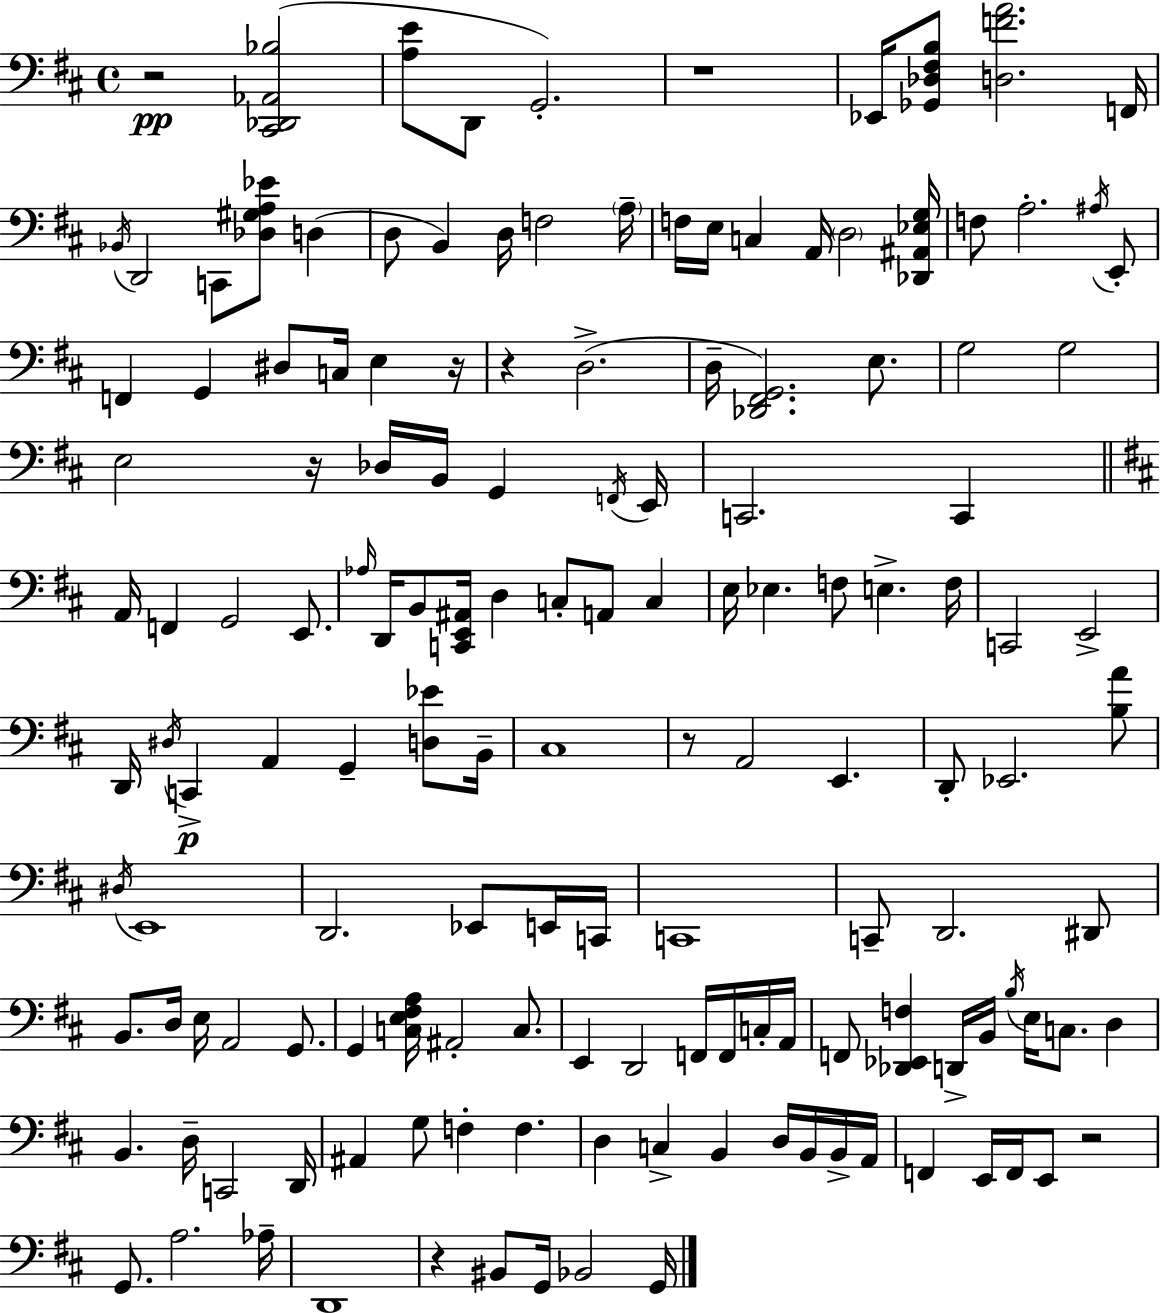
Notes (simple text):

R/h [C#2,Db2,Ab2,Bb3]/h [A3,E4]/e D2/e G2/h. R/w Eb2/s [Gb2,Db3,F#3,B3]/e [D3,F4,A4]/h. F2/s {Bb2/s} D2/h C2/e [Db3,G#3,A3,Eb4]/e D3/q D3/e B2/q D3/s F3/h A3/s F3/s E3/s C3/q A2/s D3/h [Db2,A#2,Eb3,G3]/s F3/e A3/h. {A#3/s} E2/e F2/q G2/q D#3/e C3/s E3/q R/s R/q D3/h. D3/s [Db2,F#2,G2]/h. E3/e. G3/h G3/h E3/h R/s Db3/s B2/s G2/q {F2/s} E2/s C2/h. C2/q A2/s F2/q G2/h E2/e. {Ab3/s} D2/s B2/e [C2,E2,A#2]/s D3/q C3/e A2/e C3/q E3/s Eb3/q. F3/e E3/q. F3/s C2/h E2/h D2/s {D#3/s} C2/q A2/q G2/q [D3,Eb4]/e B2/s C#3/w R/e A2/h E2/q. D2/e Eb2/h. [B3,A4]/e {D#3/s} E2/w D2/h. Eb2/e E2/s C2/s C2/w C2/e D2/h. D#2/e B2/e. D3/s E3/s A2/h G2/e. G2/q [C3,E3,F#3,A3]/s A#2/h C3/e. E2/q D2/h F2/s F2/s C3/s A2/s F2/e [Db2,Eb2,F3]/q D2/s B2/s {B3/s} E3/s C3/e. D3/q B2/q. D3/s C2/h D2/s A#2/q G3/e F3/q F3/q. D3/q C3/q B2/q D3/s B2/s B2/s A2/s F2/q E2/s F2/s E2/e R/h G2/e. A3/h. Ab3/s D2/w R/q B#2/e G2/s Bb2/h G2/s